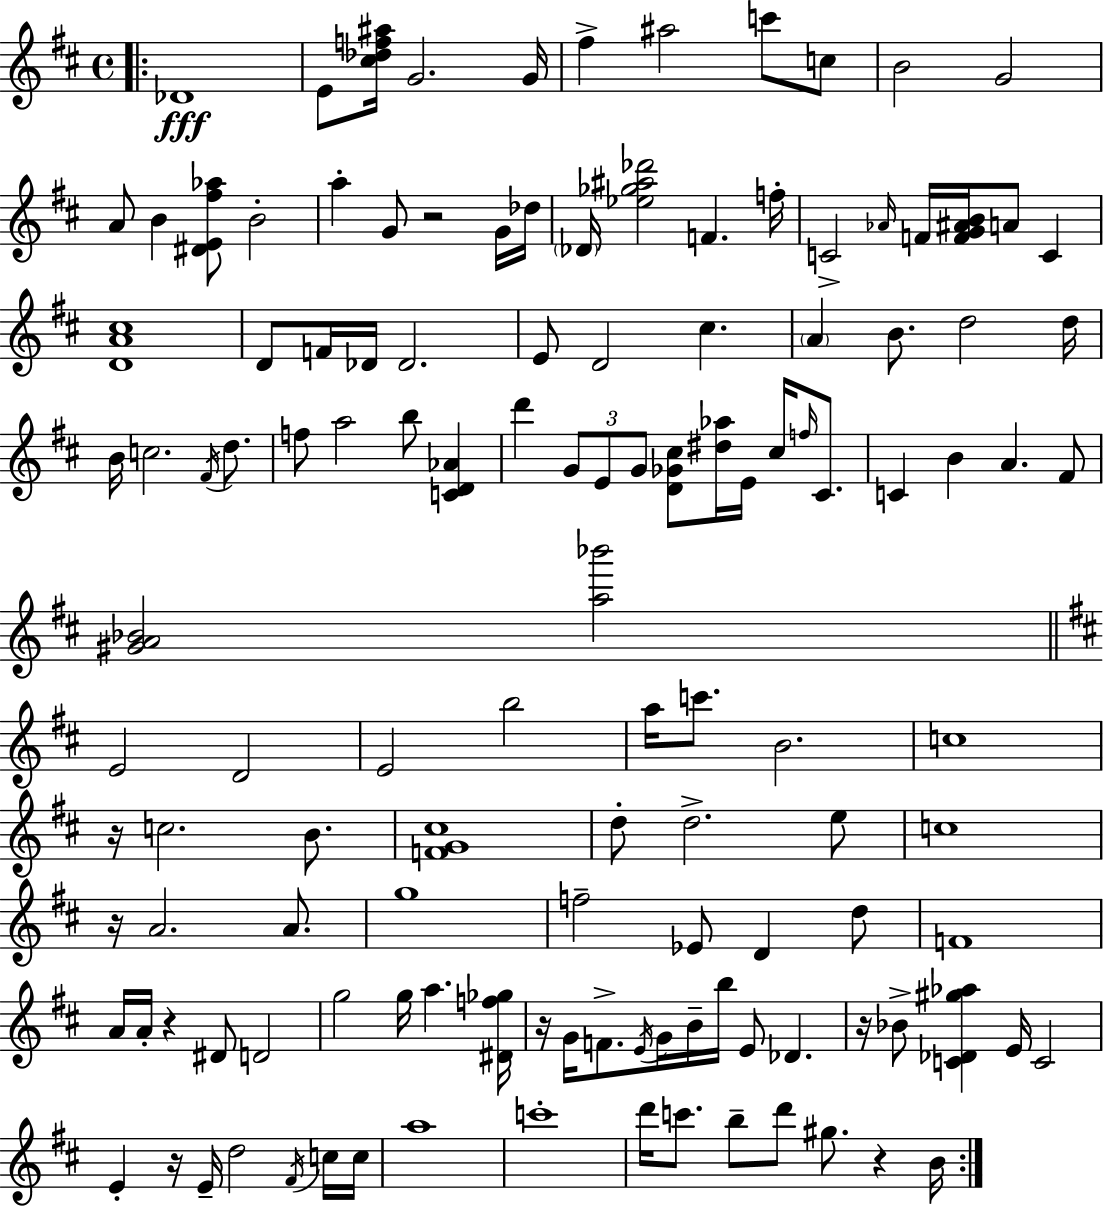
{
  \clef treble
  \time 4/4
  \defaultTimeSignature
  \key d \major
  \repeat volta 2 { \bar ".|:" des'1\fff | e'8 <cis'' des'' f'' ais''>16 g'2. g'16 | fis''4-> ais''2 c'''8 c''8 | b'2 g'2 | \break a'8 b'4 <dis' e' fis'' aes''>8 b'2-. | a''4-. g'8 r2 g'16 des''16 | \parenthesize des'16 <ees'' ges'' ais'' des'''>2 f'4. f''16-. | c'2-> \grace { aes'16 } f'16 <f' g' ais' b'>16 a'8 c'4 | \break <d' a' cis''>1 | d'8 f'16 des'16 des'2. | e'8 d'2 cis''4. | \parenthesize a'4 b'8. d''2 d''16 | \break b'16 c''2. \acciaccatura { fis'16 } d''8. | f''8 a''2 b''8 <c' d' aes'>4 | d'''4 \tuplet 3/2 { g'8 e'8 g'8 } <d' ges' cis''>8 <dis'' aes''>16 e'16 cis''16 \grace { f''16 } cis'8. | c'4 b'4 a'4. fis'8 | \break <gis' a' bes'>2 <a'' bes'''>2 | \bar "||" \break \key d \major e'2 d'2 | e'2 b''2 | a''16 c'''8. b'2. | c''1 | \break r16 c''2. b'8. | <f' g' cis''>1 | d''8-. d''2.-> e''8 | c''1 | \break r16 a'2. a'8. | g''1 | f''2-- ees'8 d'4 d''8 | f'1 | \break a'16 a'16-. r4 dis'8 d'2 | g''2 g''16 a''4. <dis' f'' ges''>16 | r16 g'16 f'8.-> \acciaccatura { e'16 } g'16 b'16-- b''16 e'8 des'4. | r16 bes'8-> <c' des' gis'' aes''>4 e'16 c'2 | \break e'4-. r16 e'16-- d''2 \acciaccatura { fis'16 } c''16 c''16 | a''1 | c'''1-. | d'''16 c'''8. b''8-- d'''8 gis''8. r4 b'16 | \break }
}